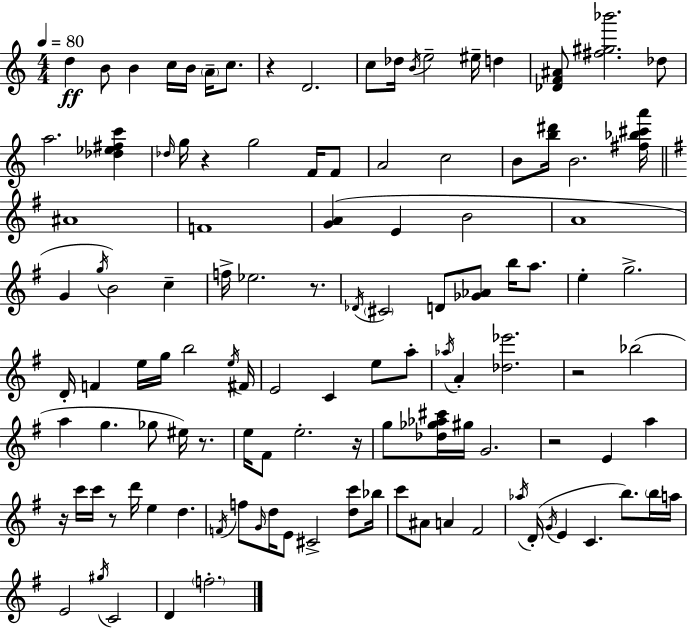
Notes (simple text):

D5/q B4/e B4/q C5/s B4/s A4/s C5/e. R/q D4/h. C5/e Db5/s {B4/s} E5/h E#5/s D5/q [Db4,F4,A#4]/e [F#5,G#5,Bb6]/h. Db5/e A5/h. [Db5,Eb5,F#5,C6]/q {Db5/s} G5/s R/q G5/h F4/s F4/e A4/h C5/h B4/e [B5,D#6]/s B4/h. [F#5,Bb5,C#6,A6]/s A#4/w F4/w [G4,A4]/q E4/q B4/h A4/w G4/q {G5/s} B4/h C5/q F5/s Eb5/h. R/e. {Db4/s} C#4/h D4/e [Gb4,Ab4]/e B5/s A5/e. E5/q G5/h. D4/s F4/q E5/s G5/s B5/h {E5/s} F#4/s E4/h C4/q E5/e A5/e {Ab5/s} A4/q [Db5,Eb6]/h. R/h Bb5/h A5/q G5/q. Gb5/e E#5/s R/e. E5/s F#4/e E5/h. R/s G5/e [Db5,Gb5,Ab5,C#6]/s G#5/s G4/h. R/h E4/q A5/q R/s C6/s C6/s R/e D6/s E5/q D5/q. {F4/s} F5/e {G4/s} D5/s E4/e C#4/h [D5,C6]/e Bb5/s C6/e A#4/e A4/q F#4/h {Ab5/s} D4/s {G4/s} E4/q C4/q. B5/e. B5/s A5/s E4/h {G#5/s} C4/h D4/q F5/h.